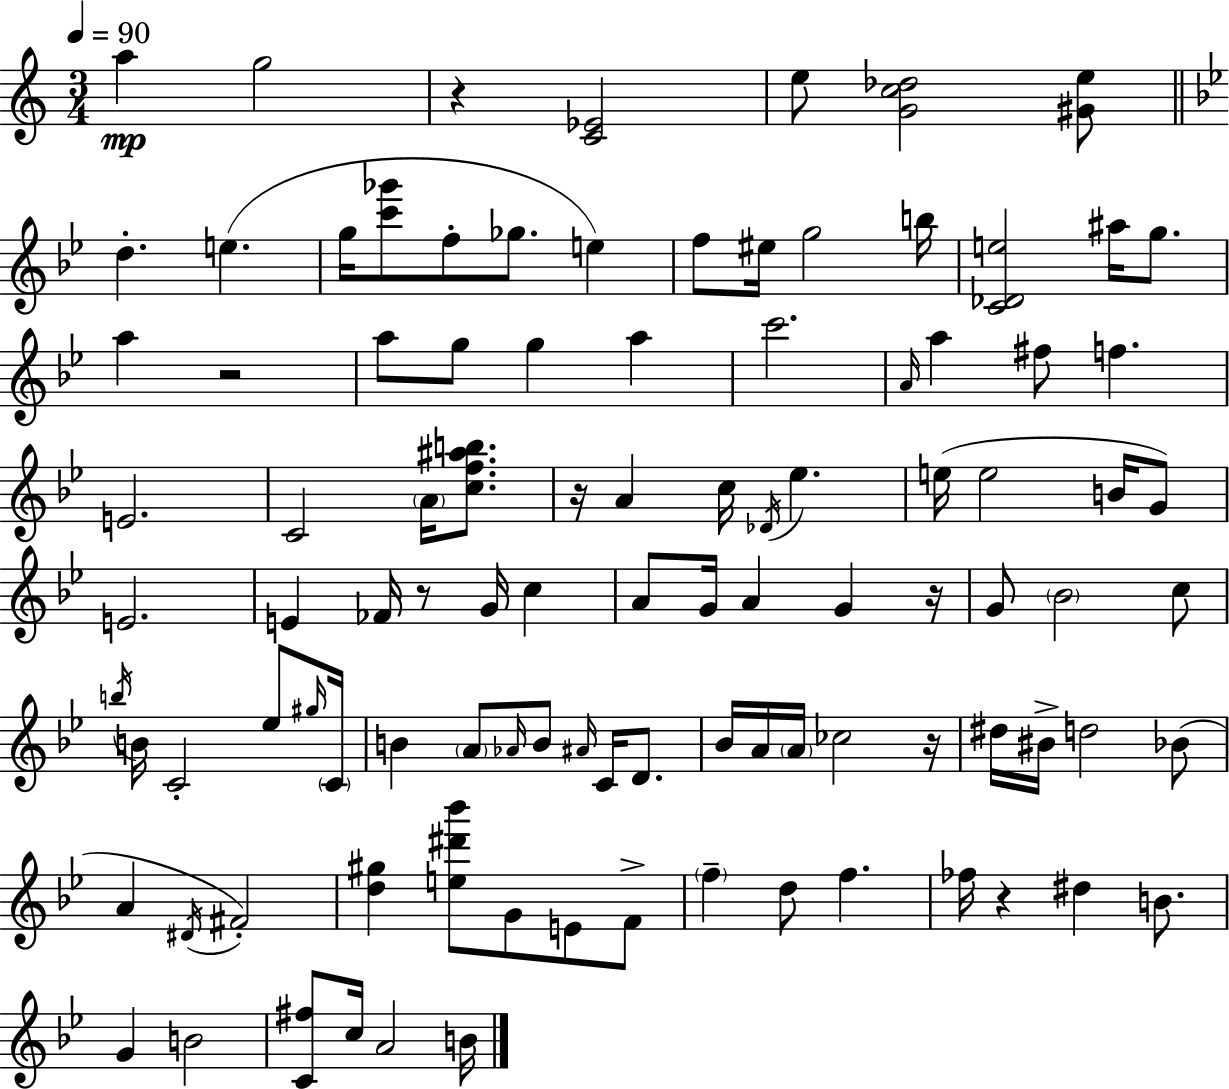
{
  \clef treble
  \numericTimeSignature
  \time 3/4
  \key c \major
  \tempo 4 = 90
  a''4\mp g''2 | r4 <c' ees'>2 | e''8 <g' c'' des''>2 <gis' e''>8 | \bar "||" \break \key g \minor d''4.-. e''4.( | g''16 <c''' ges'''>8 f''8-. ges''8. e''4) | f''8 eis''16 g''2 b''16 | <c' des' e''>2 ais''16 g''8. | \break a''4 r2 | a''8 g''8 g''4 a''4 | c'''2. | \grace { a'16 } a''4 fis''8 f''4. | \break e'2. | c'2 \parenthesize a'16 <c'' f'' ais'' b''>8. | r16 a'4 c''16 \acciaccatura { des'16 } ees''4. | e''16( e''2 b'16 g'8) | \break e'2. | e'4 fes'16 r8 g'16 c''4 | a'8 g'16 a'4 g'4 r16 | g'8 \parenthesize bes'2 c''8 | \break \acciaccatura { b''16 } b'16 c'2-. ees''8 \grace { gis''16 } \parenthesize c'16 | b'4 \parenthesize a'8 \grace { aes'16 } b'8 \grace { ais'16 } c'16 d'8. | bes'16 a'16 \parenthesize a'16 ces''2 r16 | dis''16 bis'16-> d''2 bes'8( | \break a'4 \acciaccatura { dis'16 } fis'2-.) | <d'' gis''>4 <e'' dis''' bes'''>8 g'8 e'8 f'8-> | \parenthesize f''4-- d''8 f''4. | fes''16 r4 dis''4 b'8. | \break g'4 b'2 | <c' fis''>8 c''16 a'2 b'16 | \bar "|."
}